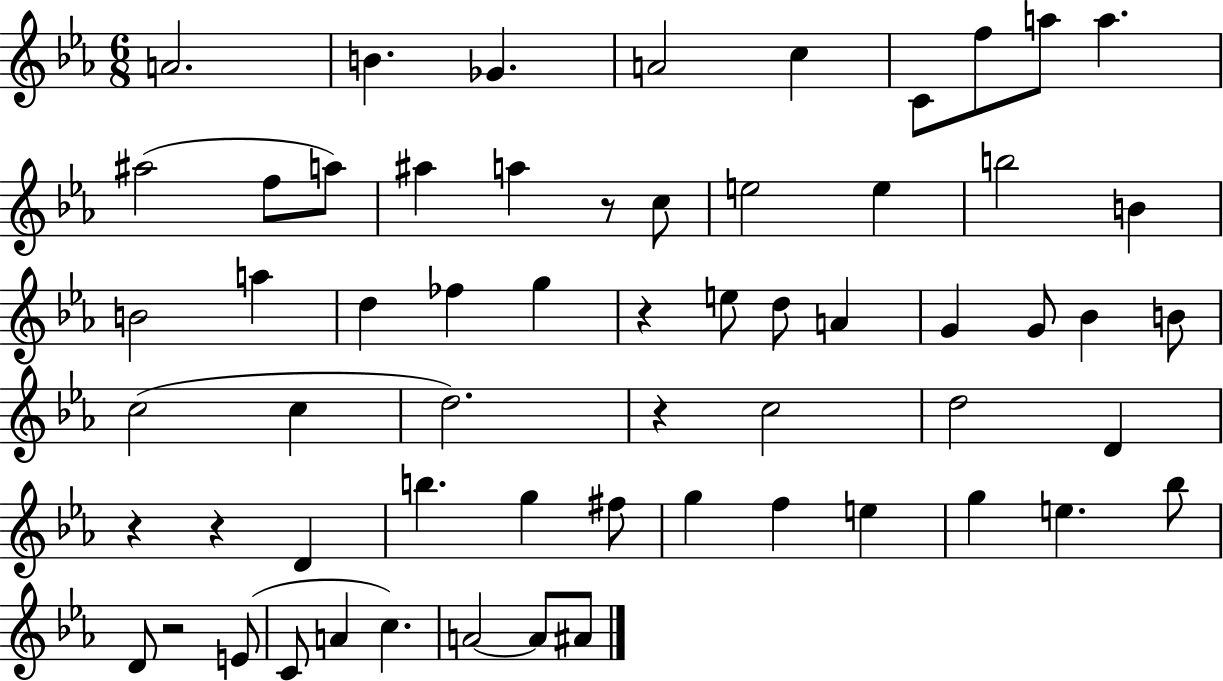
{
  \clef treble
  \numericTimeSignature
  \time 6/8
  \key ees \major
  a'2. | b'4. ges'4. | a'2 c''4 | c'8 f''8 a''8 a''4. | \break ais''2( f''8 a''8) | ais''4 a''4 r8 c''8 | e''2 e''4 | b''2 b'4 | \break b'2 a''4 | d''4 fes''4 g''4 | r4 e''8 d''8 a'4 | g'4 g'8 bes'4 b'8 | \break c''2( c''4 | d''2.) | r4 c''2 | d''2 d'4 | \break r4 r4 d'4 | b''4. g''4 fis''8 | g''4 f''4 e''4 | g''4 e''4. bes''8 | \break d'8 r2 e'8( | c'8 a'4 c''4.) | a'2~ a'8 ais'8 | \bar "|."
}